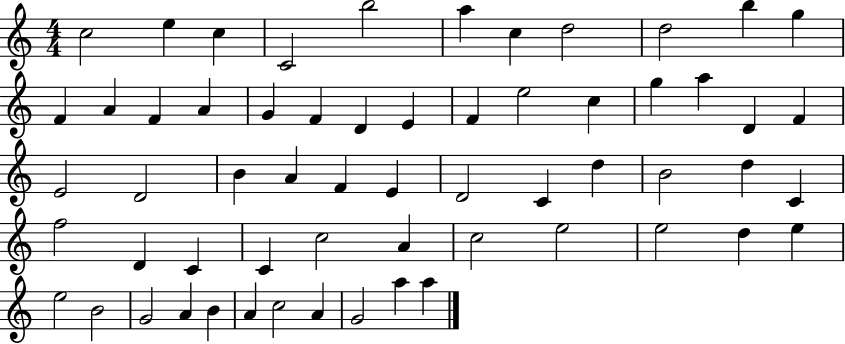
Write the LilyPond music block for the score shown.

{
  \clef treble
  \numericTimeSignature
  \time 4/4
  \key c \major
  c''2 e''4 c''4 | c'2 b''2 | a''4 c''4 d''2 | d''2 b''4 g''4 | \break f'4 a'4 f'4 a'4 | g'4 f'4 d'4 e'4 | f'4 e''2 c''4 | g''4 a''4 d'4 f'4 | \break e'2 d'2 | b'4 a'4 f'4 e'4 | d'2 c'4 d''4 | b'2 d''4 c'4 | \break f''2 d'4 c'4 | c'4 c''2 a'4 | c''2 e''2 | e''2 d''4 e''4 | \break e''2 b'2 | g'2 a'4 b'4 | a'4 c''2 a'4 | g'2 a''4 a''4 | \break \bar "|."
}